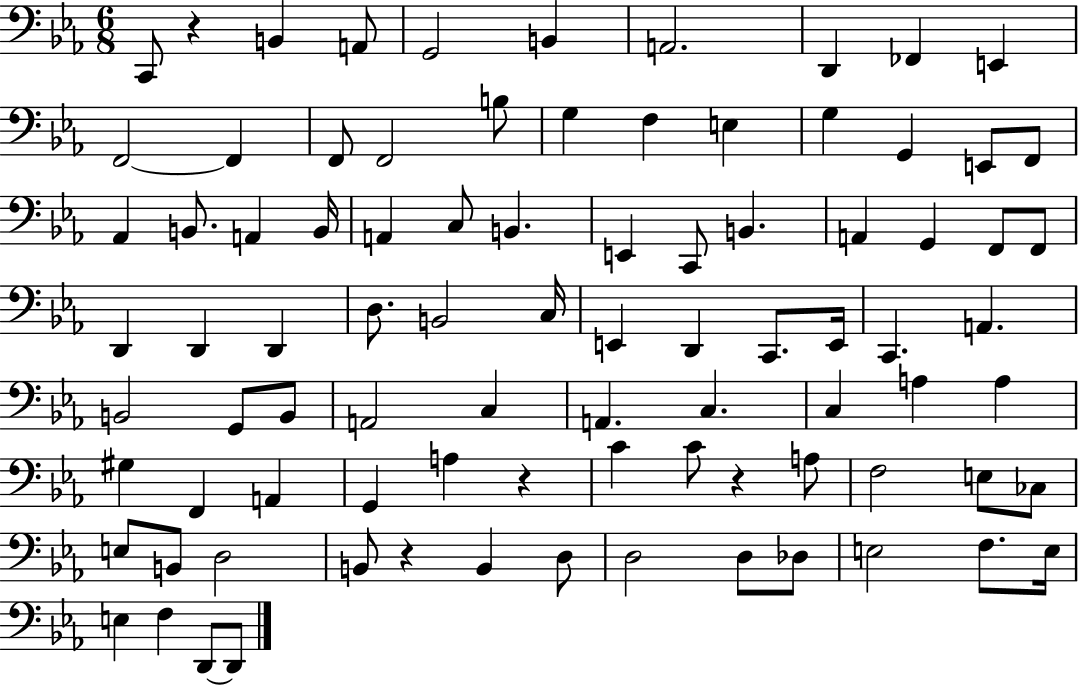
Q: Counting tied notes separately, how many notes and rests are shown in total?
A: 88